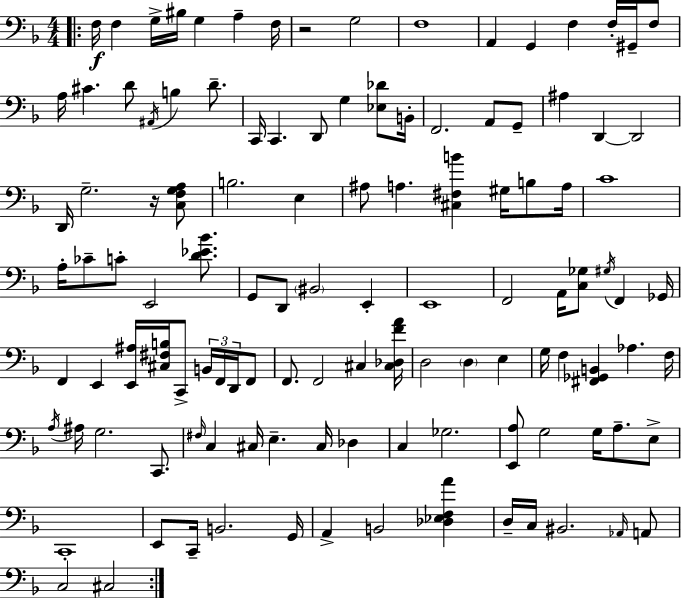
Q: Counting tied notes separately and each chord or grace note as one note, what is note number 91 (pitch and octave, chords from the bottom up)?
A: C#3